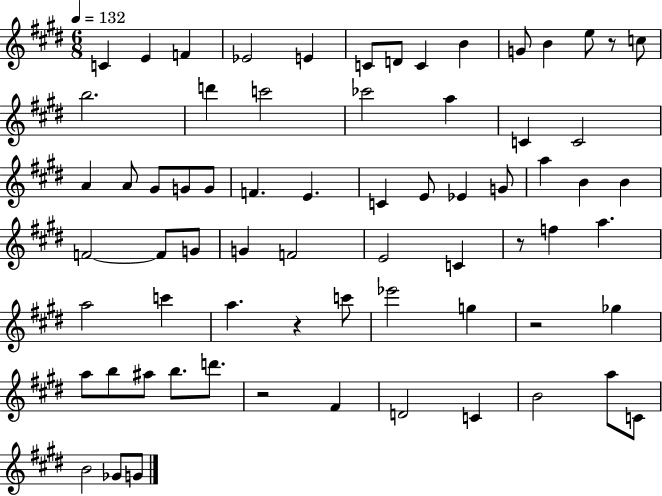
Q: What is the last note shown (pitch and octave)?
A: G4